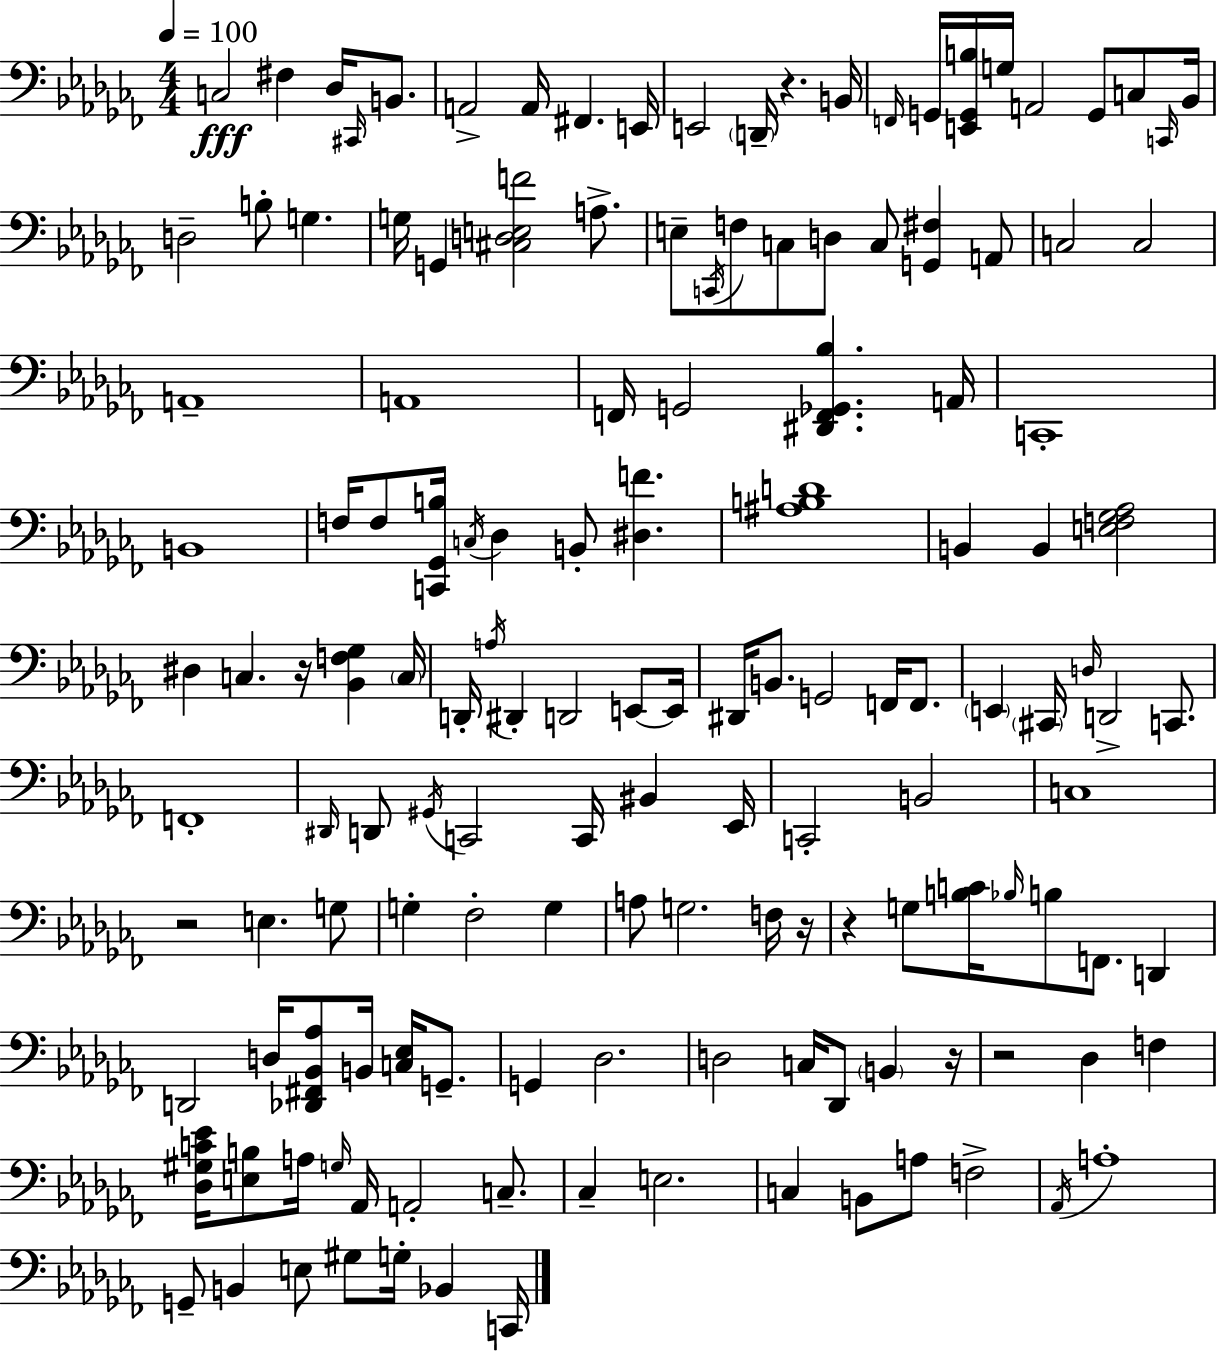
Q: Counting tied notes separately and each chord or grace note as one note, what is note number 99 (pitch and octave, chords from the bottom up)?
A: Bb3